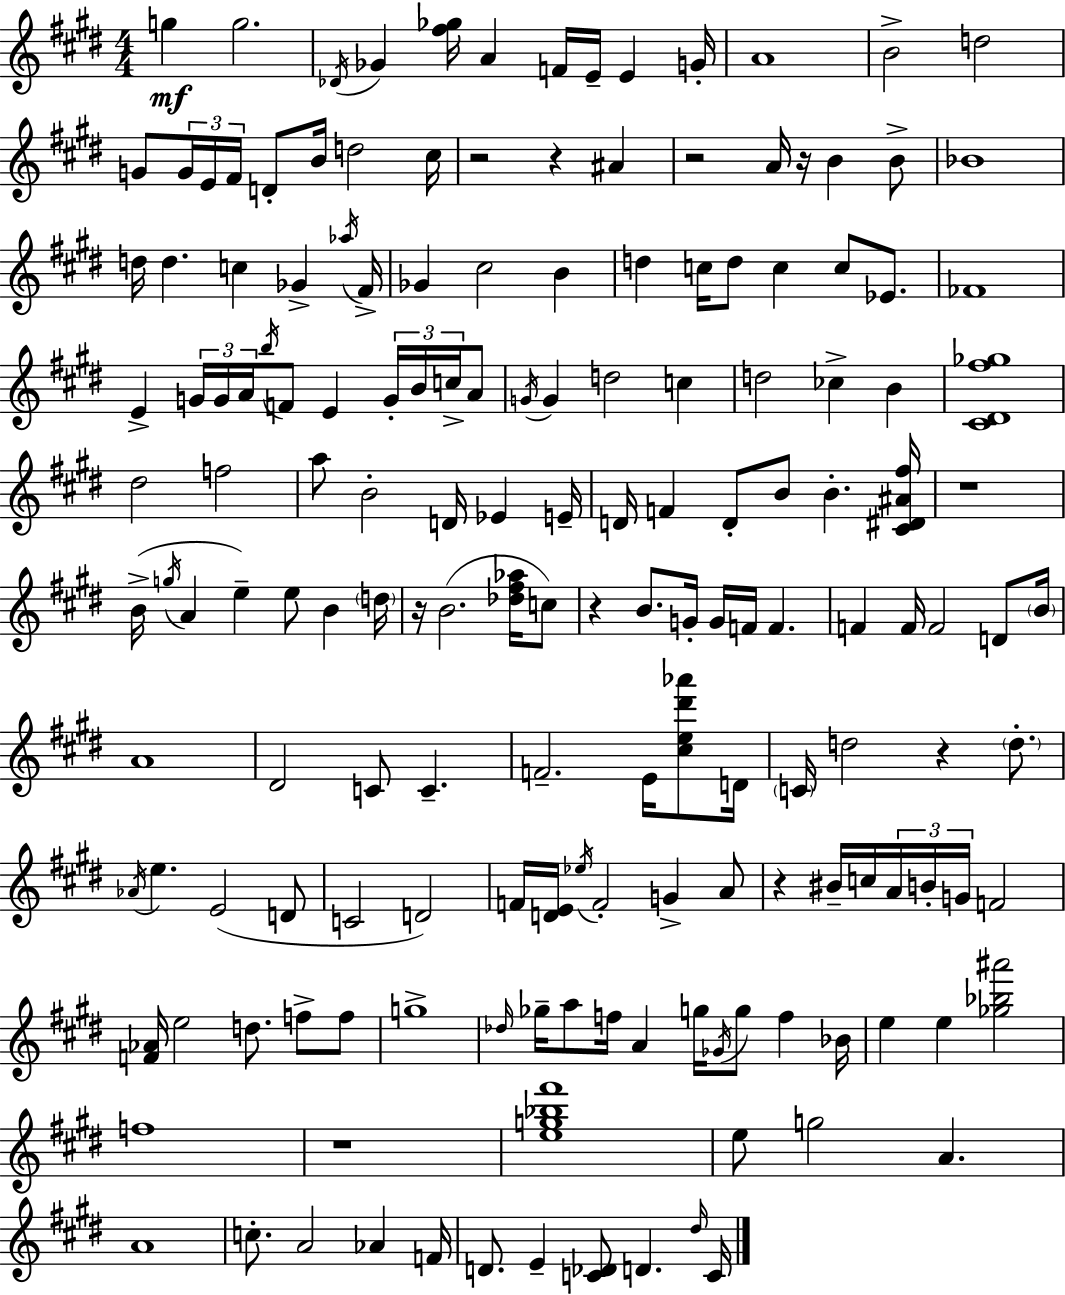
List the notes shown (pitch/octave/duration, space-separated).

G5/q G5/h. {Db4/s} Gb4/q [F#5,Gb5]/s A4/q F4/s E4/s E4/q G4/s A4/w B4/h D5/h G4/e 3(G4/s E4/s F#4/s) D4/e B4/s D5/h C#5/s R/h R/q A#4/q R/h A4/s R/s B4/q B4/e Bb4/w D5/s D5/q. C5/q Gb4/q {Ab5/s} F#4/s Gb4/q C#5/h B4/q D5/q C5/s D5/e C5/q C5/e Eb4/e. Fb4/w E4/q 3(G4/s G4/s A4/s) {B5/s} F4/e E4/q 3(G4/s B4/s C5/s) A4/e {G4/s} G4/q D5/h C5/q D5/h Cb5/q B4/q [C#4,D#4,F#5,Gb5]/w D#5/h F5/h A5/e B4/h D4/s Eb4/q E4/s D4/s F4/q D4/e B4/e B4/q. [C#4,D#4,A#4,F#5]/s R/w B4/s {G5/s} A4/q E5/q E5/e B4/q D5/s R/s B4/h. [Db5,F#5,Ab5]/s C5/e R/q B4/e. G4/s G4/s F4/s F4/q. F4/q F4/s F4/h D4/e B4/s A4/w D#4/h C4/e C4/q. F4/h. E4/s [C#5,E5,D#6,Ab6]/e D4/s C4/s D5/h R/q D5/e. {Ab4/s} E5/q. E4/h D4/e C4/h D4/h F4/s [D4,E4]/s {Eb5/s} F4/h G4/q A4/e R/q B#4/s C5/s 3(A4/s B4/s G4/s) F4/h [F4,Ab4]/s E5/h D5/e. F5/e F5/e G5/w {Db5/s} Gb5/s A5/e F5/s A4/q G5/s {Gb4/s} G5/e F5/q Bb4/s E5/q E5/q [Gb5,Bb5,A#6]/h F5/w R/w [E5,G5,Bb5,F#6]/w E5/e G5/h A4/q. A4/w C5/e. A4/h Ab4/q F4/s D4/e. E4/q [C4,Db4]/e D4/q. {D#5/s} C4/s